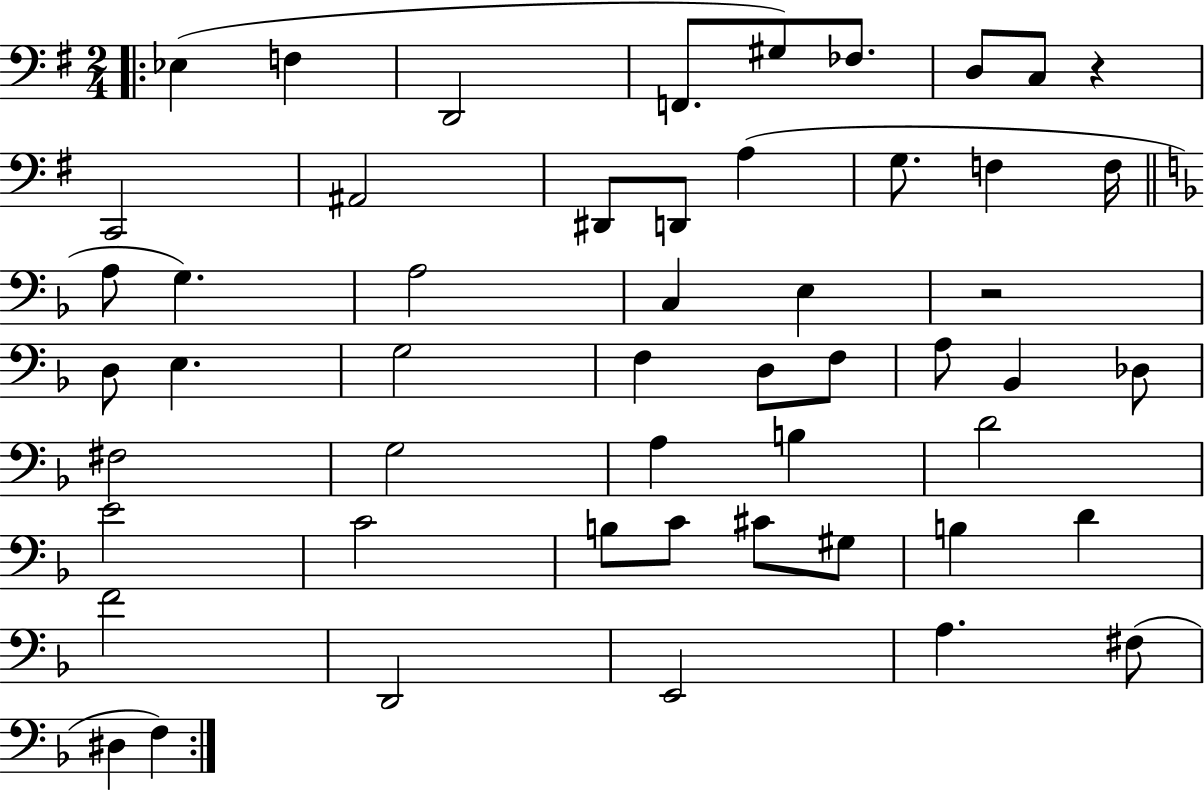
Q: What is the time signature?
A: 2/4